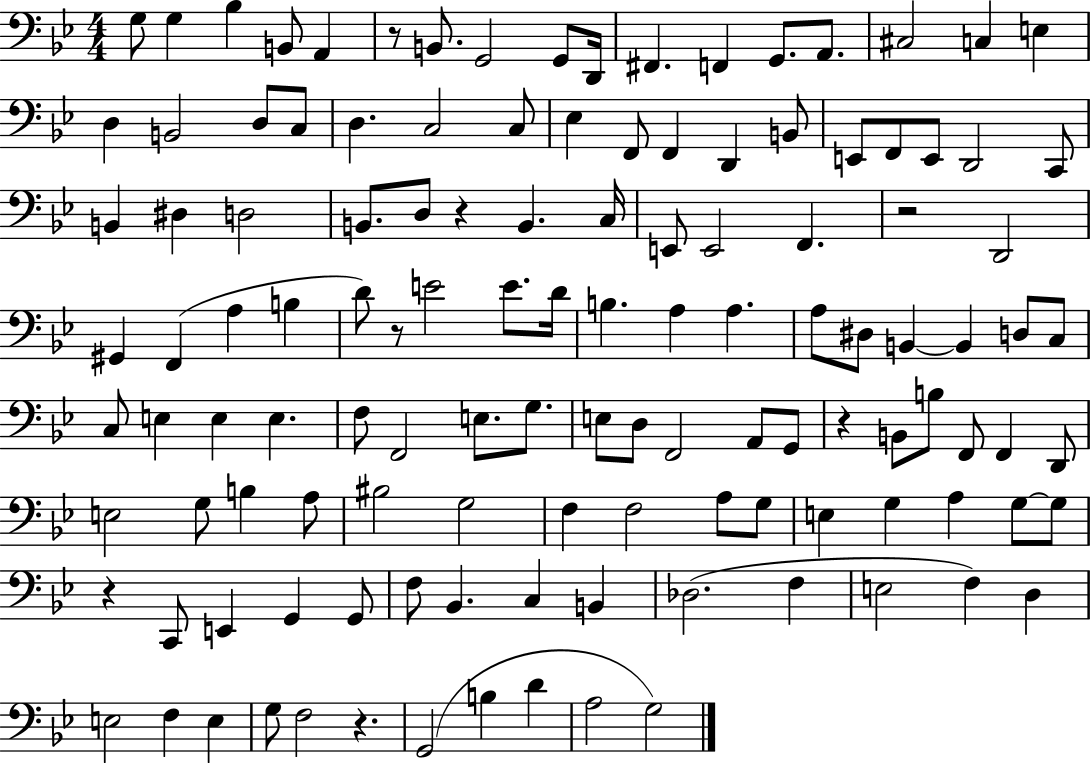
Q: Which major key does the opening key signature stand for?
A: Bb major